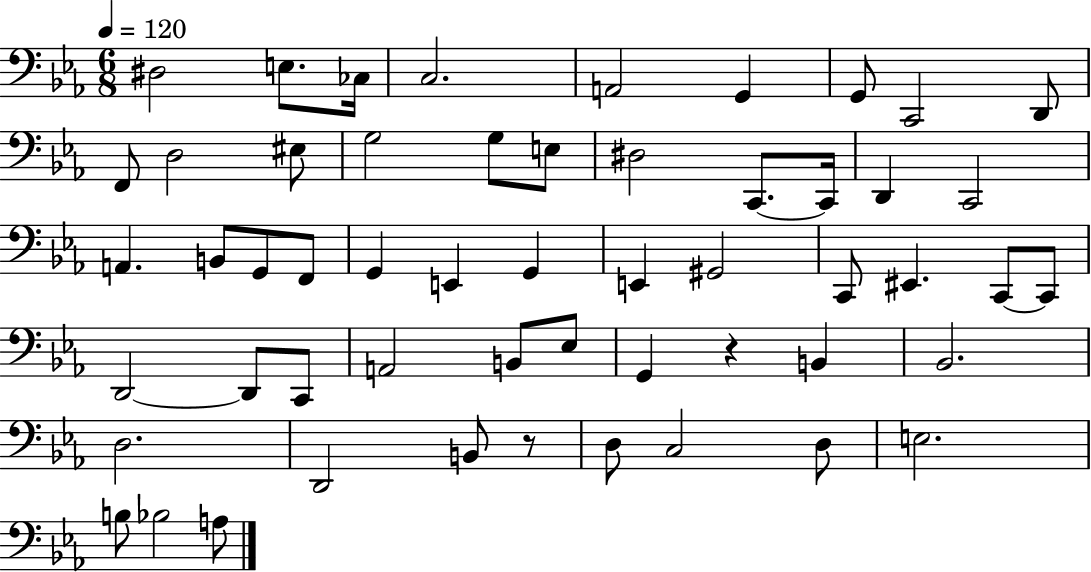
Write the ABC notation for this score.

X:1
T:
M:6/8
L:1/8
Q:1/4=120
K:Eb clef=bass
^D,4 =E,3/2 _C,/2 | C,6 | =A,,4 G,,2 | G,, C,,4 D,, |
F,, D,4 ^E, | G,4 G, =E, | ^D,4 C,,3/2- C,,/2 | D,,2 C,,4 |
=A,,3 =B,, G,, F,, | G,,2 =E,,2 G,,2 | =E,,2 ^G,,4 | C,, ^E,,3 C,,- C,, |
D,,4- D,, C,, | =A,,4 =B,, E, | G,,2 z2 =B,,2 | B,,6 |
D,6 | D,,4 =B,, z | D, C,4 D, | =E,6 |
=B, _B,4 =A, |]